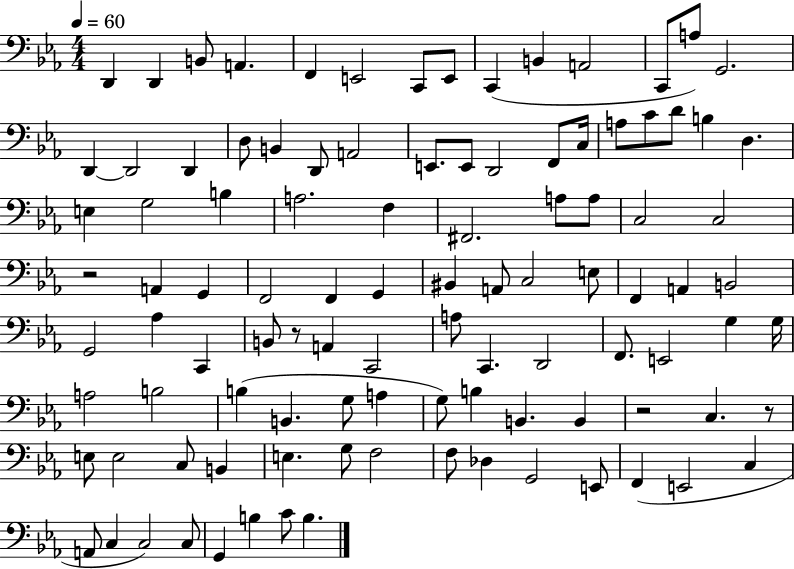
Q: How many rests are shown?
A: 4